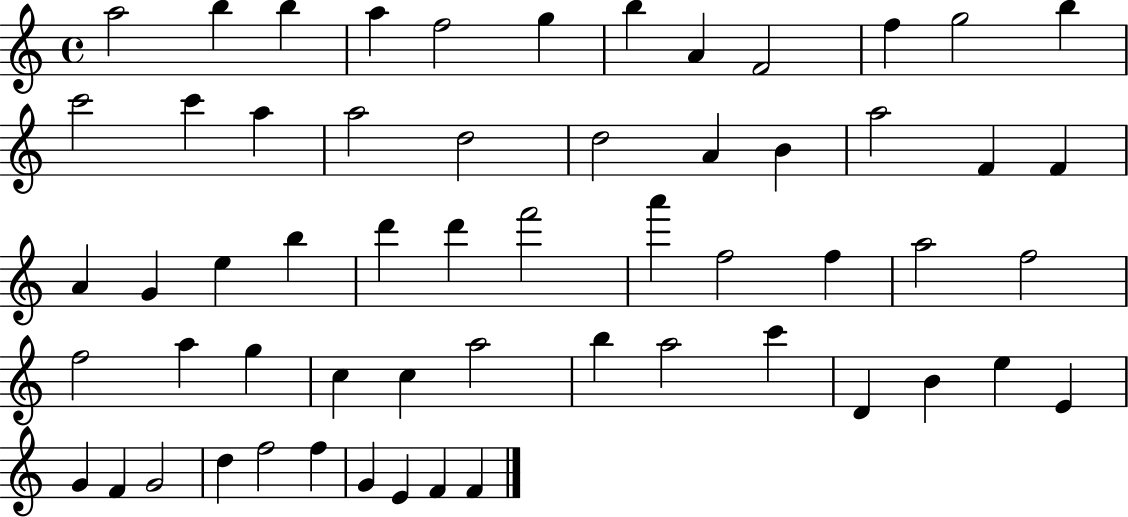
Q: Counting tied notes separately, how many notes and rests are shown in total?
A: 58